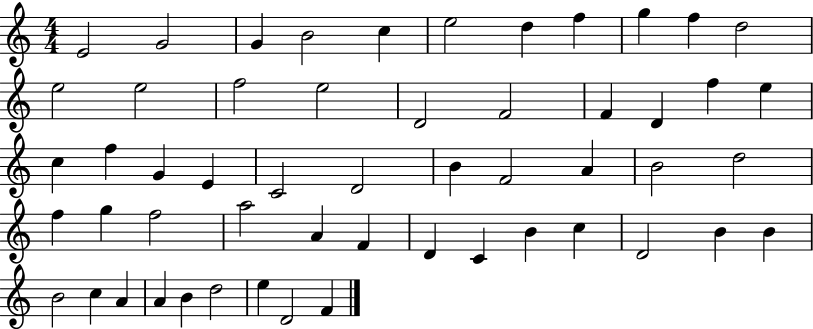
X:1
T:
M:4/4
L:1/8
K:C
E4 G4 | G2 B4 c2 | e4 d2 f2 | g2 f2 d4 |
e4 e4 | f4 e4 | D4 F4 | F2 D2 f2 e2 |
c2 f2 G2 E2 | C4 D4 | B2 F4 A2 | B4 d4 |
f2 g2 f4 | a4 A2 F2 | D2 C2 B2 c2 | D4 B2 B2 |
B4 c2 A2 | A2 B2 d4 | e2 D4 F2 |]